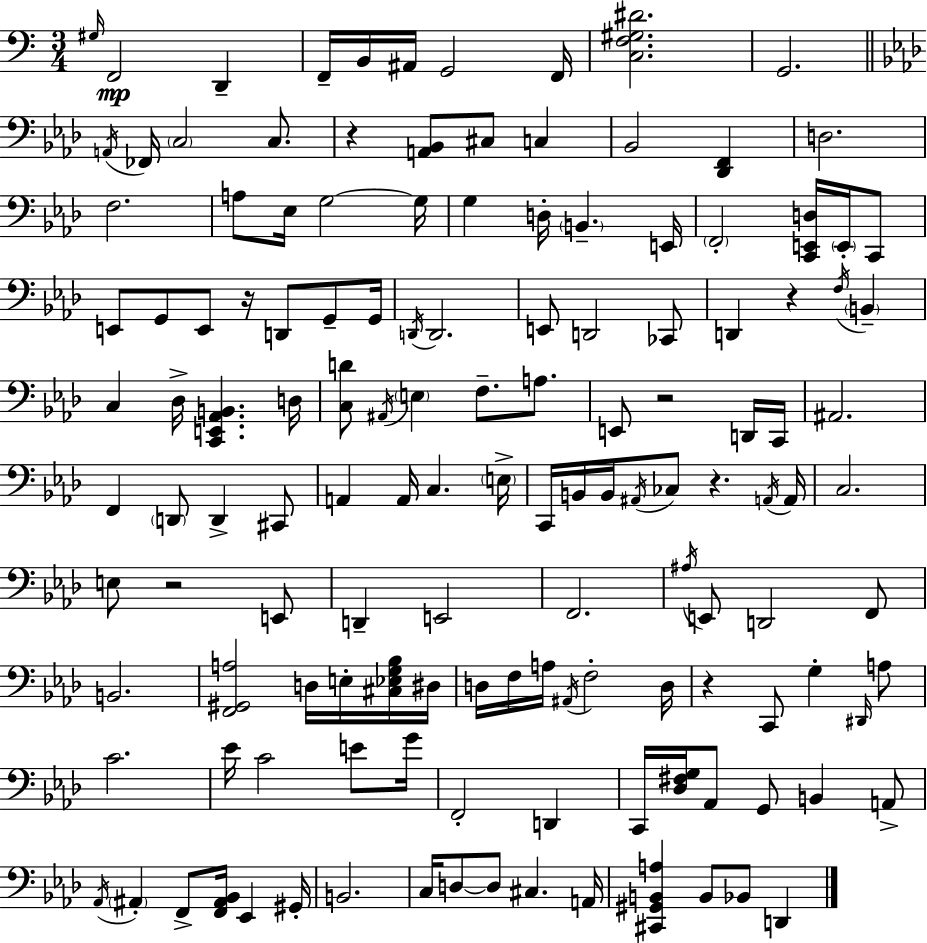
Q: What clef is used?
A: bass